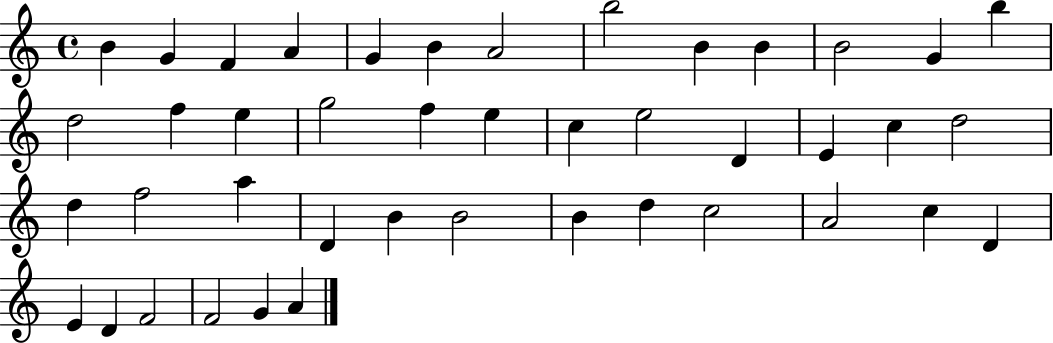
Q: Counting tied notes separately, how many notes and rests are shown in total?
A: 43